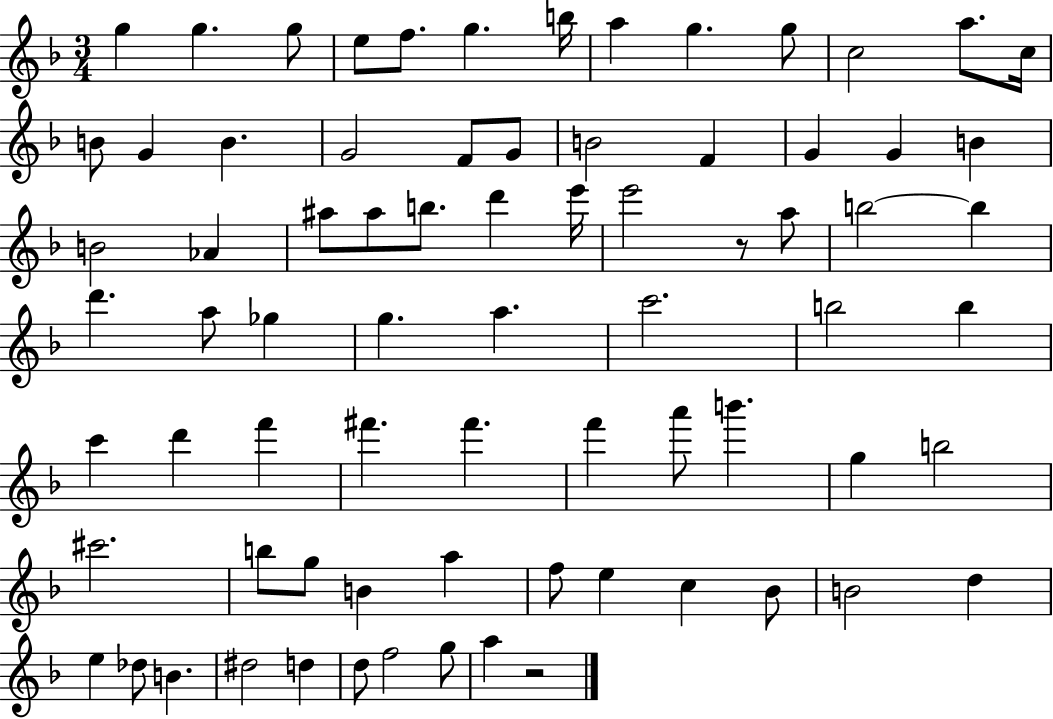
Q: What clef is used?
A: treble